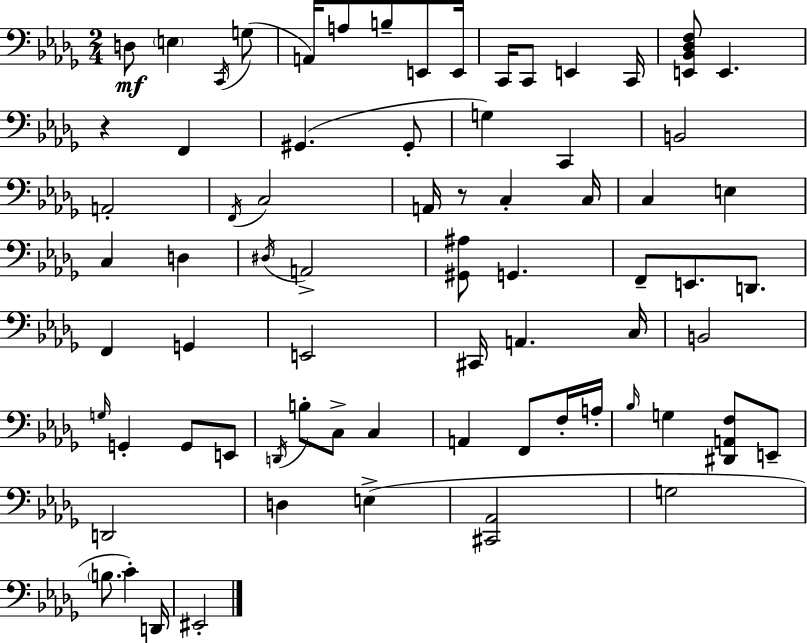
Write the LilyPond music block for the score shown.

{
  \clef bass
  \numericTimeSignature
  \time 2/4
  \key bes \minor
  d8\mf \parenthesize e4 \acciaccatura { c,16 }( g8 | a,16) a8 b8-- e,8 e,16 | c,16 c,8 e,4 c,16 | <e, bes, des f>8 e,4. | \break r4 f,4 | gis,4.( gis,8-. | g4) c,4 | b,2 | \break a,2-. | \acciaccatura { f,16 } c2 | a,16 r8 c4-. c16 | c4 e4 | \break c4 d4 | \acciaccatura { dis16 } a,2-> | <gis, ais>8 g,4. | f,8-- e,8. d,8. | \break f,4 g,4 | e,2 | cis,16 a,4. c16 | b,2 | \break \grace { g16 } g,4-. g,8 e,8 | \acciaccatura { d,16 } b8-. c8-> c4 | a,4 f,8 f16-. a16-. | \grace { bes16 } g4 <dis, a, f>8 e,8-- | \break d,2 | d4 e4->( | <cis, aes,>2 | g2 | \break \parenthesize b8. c'4-.) d,16 | eis,2-. | \bar "|."
}